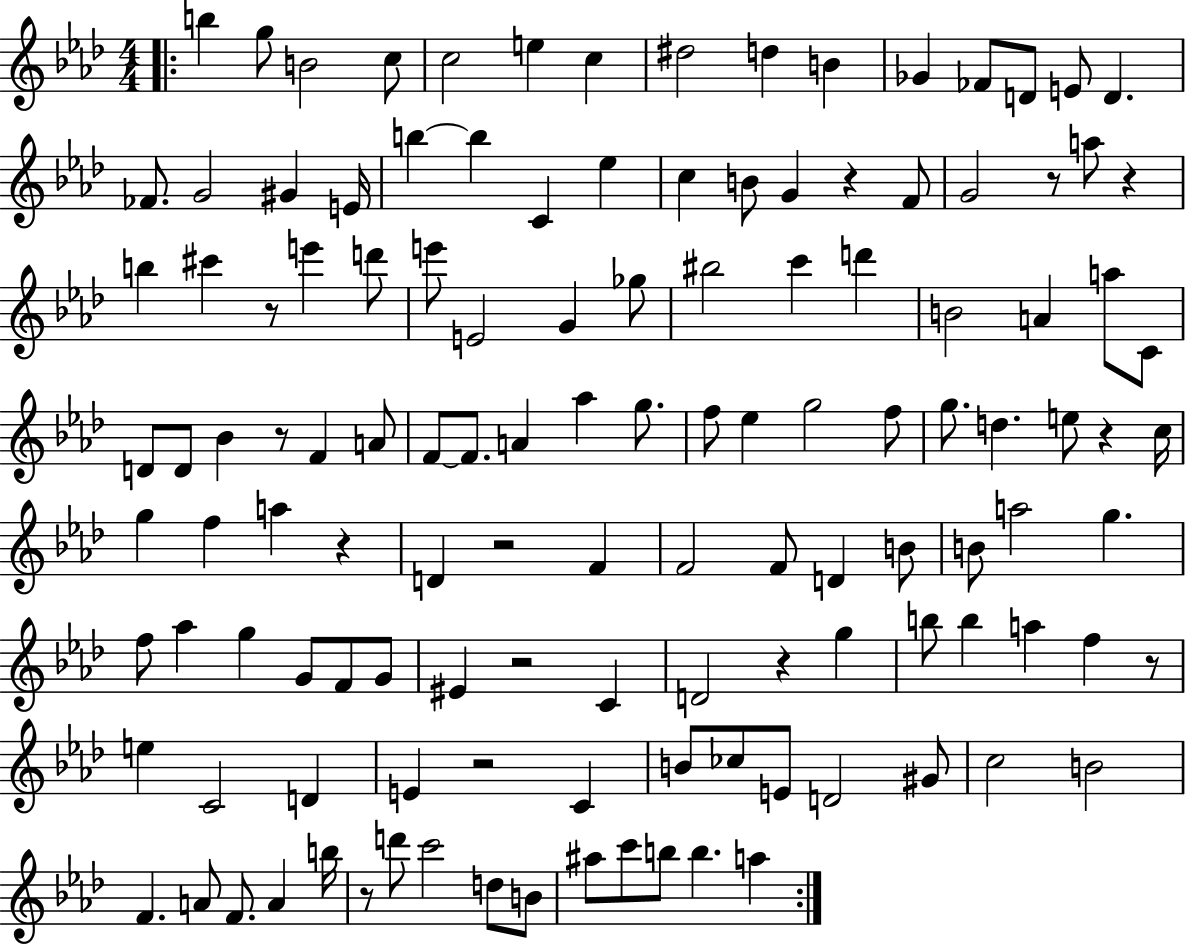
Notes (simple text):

B5/q G5/e B4/h C5/e C5/h E5/q C5/q D#5/h D5/q B4/q Gb4/q Fb4/e D4/e E4/e D4/q. Fb4/e. G4/h G#4/q E4/s B5/q B5/q C4/q Eb5/q C5/q B4/e G4/q R/q F4/e G4/h R/e A5/e R/q B5/q C#6/q R/e E6/q D6/e E6/e E4/h G4/q Gb5/e B#5/h C6/q D6/q B4/h A4/q A5/e C4/e D4/e D4/e Bb4/q R/e F4/q A4/e F4/e F4/e. A4/q Ab5/q G5/e. F5/e Eb5/q G5/h F5/e G5/e. D5/q. E5/e R/q C5/s G5/q F5/q A5/q R/q D4/q R/h F4/q F4/h F4/e D4/q B4/e B4/e A5/h G5/q. F5/e Ab5/q G5/q G4/e F4/e G4/e E#4/q R/h C4/q D4/h R/q G5/q B5/e B5/q A5/q F5/q R/e E5/q C4/h D4/q E4/q R/h C4/q B4/e Cb5/e E4/e D4/h G#4/e C5/h B4/h F4/q. A4/e F4/e. A4/q B5/s R/e D6/e C6/h D5/e B4/e A#5/e C6/e B5/e B5/q. A5/q